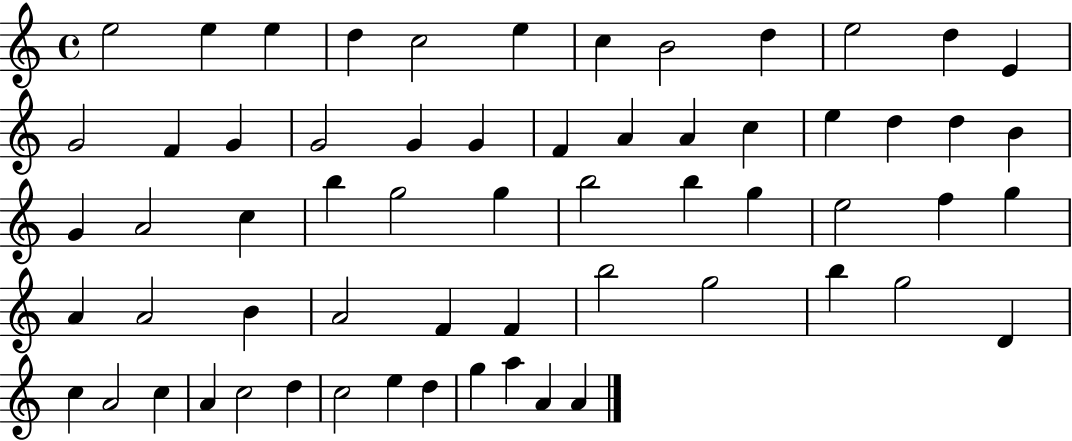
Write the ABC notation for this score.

X:1
T:
M:C
L:1/8
K:C
e4 e2 e2 | d2 c4 e2 | c2 B4 d2 | e4 d2 E2 |
G4 F2 G2 | G4 G2 G2 | F2 A2 A2 c2 | e2 d2 d2 B2 |
G2 A4 c2 | b2 g4 g2 | b4 b2 g2 | e4 f2 g2 |
A2 A4 B2 | A4 F2 F2 | b4 g4 | b2 g4 D2 |
c2 A4 c2 | A2 c4 d2 | c4 e2 d2 | g2 a2 A2 A2 |]